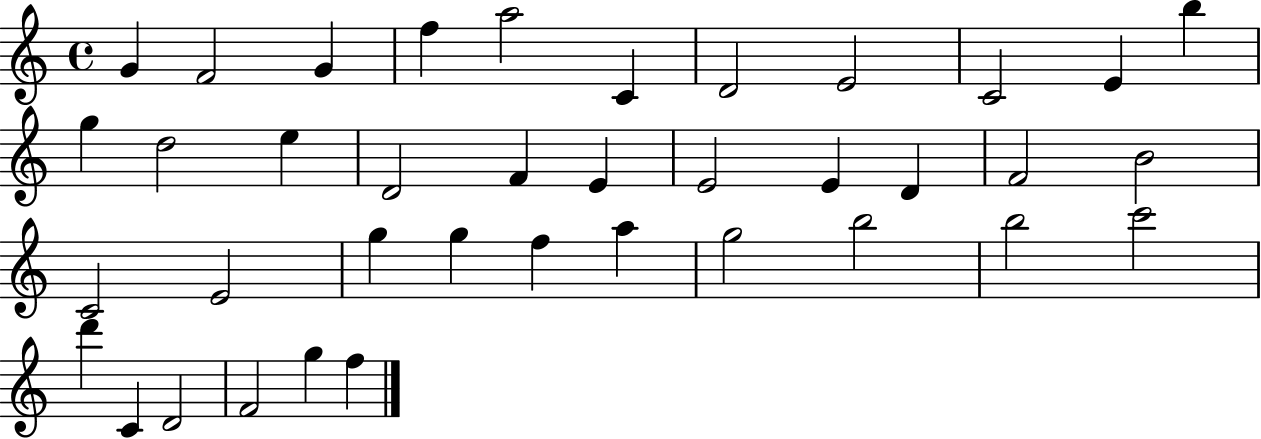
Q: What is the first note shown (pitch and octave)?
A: G4